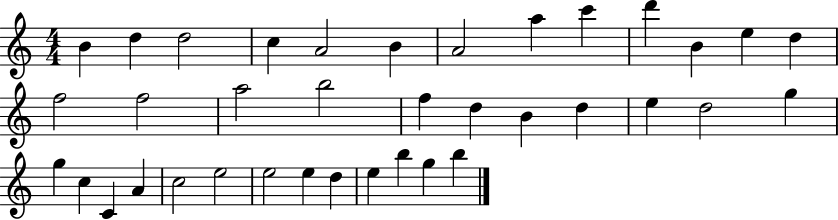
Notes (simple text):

B4/q D5/q D5/h C5/q A4/h B4/q A4/h A5/q C6/q D6/q B4/q E5/q D5/q F5/h F5/h A5/h B5/h F5/q D5/q B4/q D5/q E5/q D5/h G5/q G5/q C5/q C4/q A4/q C5/h E5/h E5/h E5/q D5/q E5/q B5/q G5/q B5/q